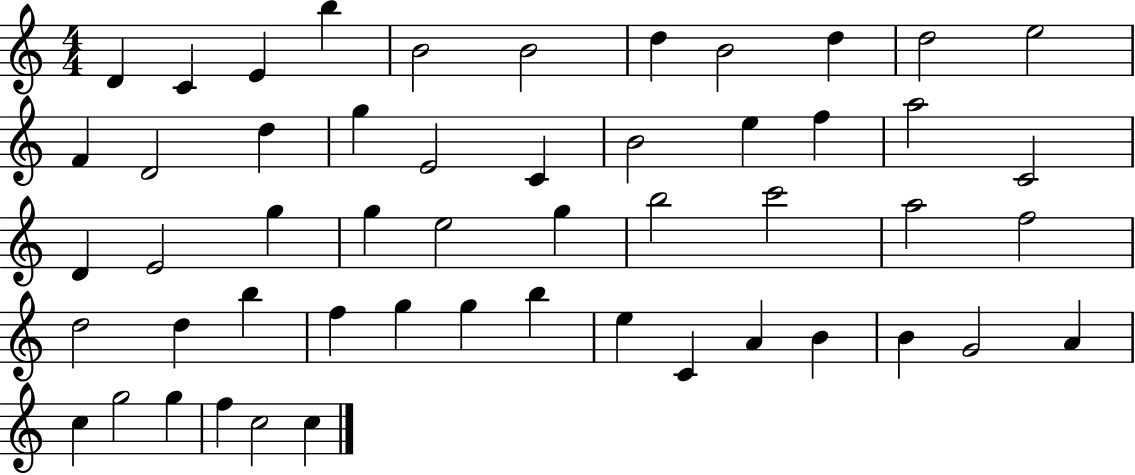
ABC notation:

X:1
T:
M:4/4
L:1/8
K:C
D2 C2 E2 b2 | B4 B4 | d2 B4 d2 | d4 e4 |
F2 D4 d2 | g2 E4 C2 | B4 e2 f2 | a4 C4 |
D2 E4 g2 | g2 e4 g2 | b4 c'4 | a4 f4 |
d4 d2 b2 | f2 g2 g2 b2 | e2 C2 A2 B2 | B2 G4 A2 |
c2 g4 g2 | f2 c4 c2 |]